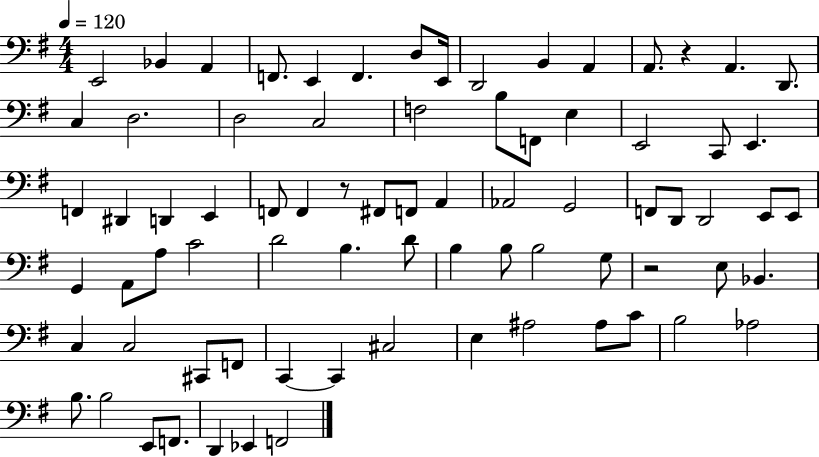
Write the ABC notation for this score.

X:1
T:
M:4/4
L:1/8
Q:1/4=120
K:G clef=bass
E,,4 _B,,2 A,,2 | =F,,3/2 E,,2 =F,,3 D, E,,/2 | D,,4 B,,2 A,,2 | A,,3/2 z2 A,,3 D,,3/2 |
C,2 D,6 | D,4 C,4 | =F,4 B, =F,, E,2 | E,,4 C,, E,,3 |
=F,,2 ^D,,2 =D,,2 E,,2 | =F,, =F,,2 z ^F,, =F,, A,,2 | _A,,4 G,,4 | =F,, D,, D,,4 E,, E,, |
G,,2 A,, A, C4 | D4 B,3 D | B,2 B, B,4 G, | z4 E, _B,,3 |
C,2 C,4 ^C,, =F,, | C,,2- C,,2 ^C,4 | E,2 ^A,4 ^A, C | B,4 _A,4 |
B,3/2 B,4 E,, =F,,3/2 | D,,2 _E,,2 =F,,4 |]